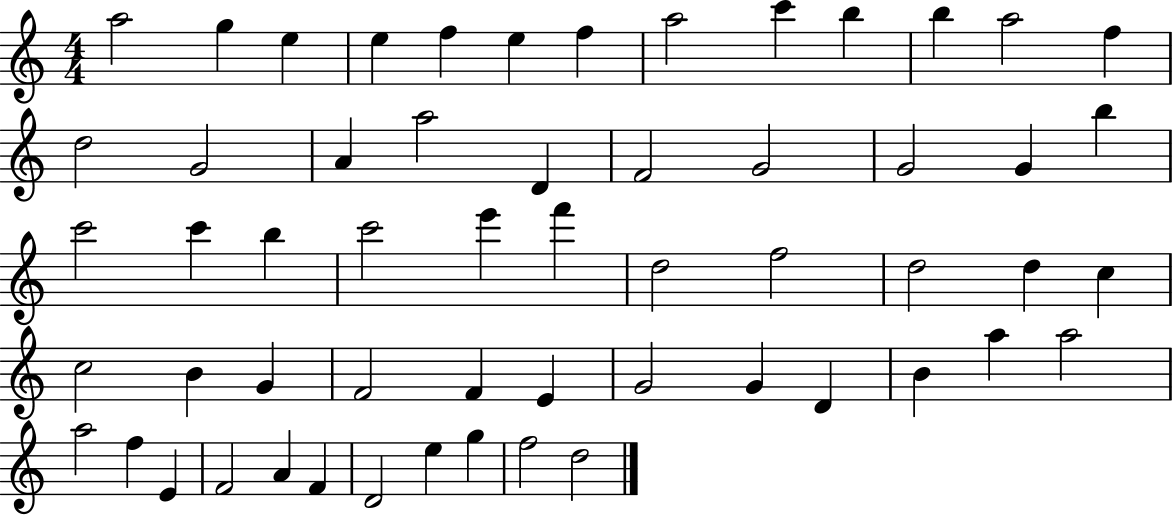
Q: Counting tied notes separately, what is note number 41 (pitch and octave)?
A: G4